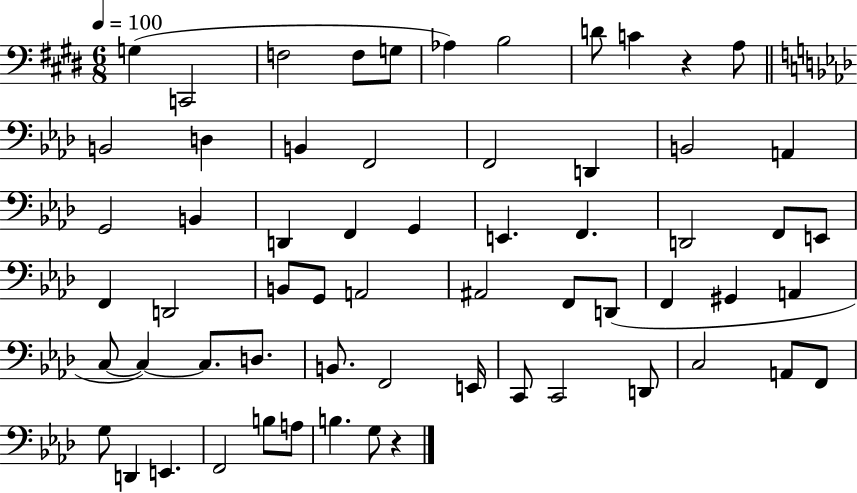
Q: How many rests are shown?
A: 2